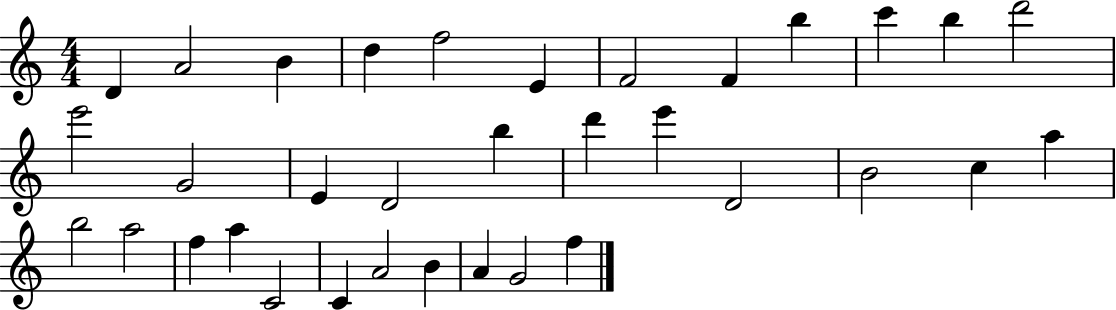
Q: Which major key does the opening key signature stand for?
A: C major